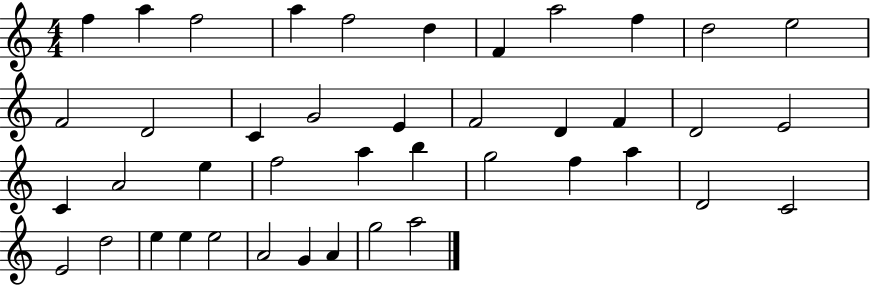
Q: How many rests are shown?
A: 0